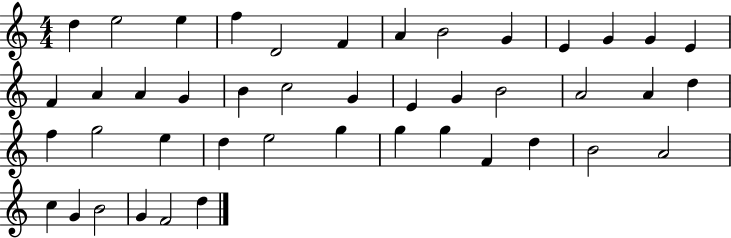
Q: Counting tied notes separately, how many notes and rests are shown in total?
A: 44